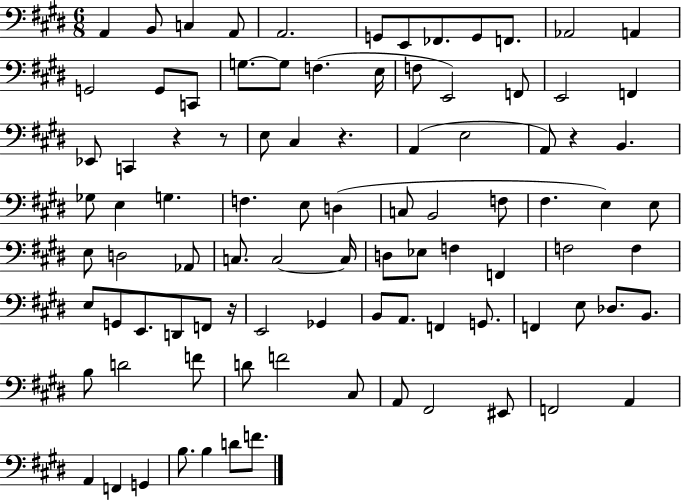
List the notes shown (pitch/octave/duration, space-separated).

A2/q B2/e C3/q A2/e A2/h. G2/e E2/e Fb2/e. G2/e F2/e. Ab2/h A2/q G2/h G2/e C2/e G3/e. G3/e F3/q. E3/s F3/e E2/h F2/e E2/h F2/q Eb2/e C2/q R/q R/e E3/e C#3/q R/q. A2/q E3/h A2/e R/q B2/q. Gb3/e E3/q G3/q. F3/q. E3/e D3/q C3/e B2/h F3/e F#3/q. E3/q E3/e E3/e D3/h Ab2/e C3/e. C3/h C3/s D3/e Eb3/e F3/q F2/q F3/h F3/q E3/e G2/e E2/e. D2/e F2/e R/s E2/h Gb2/q B2/e A2/e. F2/q G2/e. F2/q E3/e Db3/e. B2/e. B3/e D4/h F4/e D4/e F4/h C#3/e A2/e F#2/h E#2/e F2/h A2/q A2/q F2/q G2/q B3/e. B3/q D4/e F4/e.